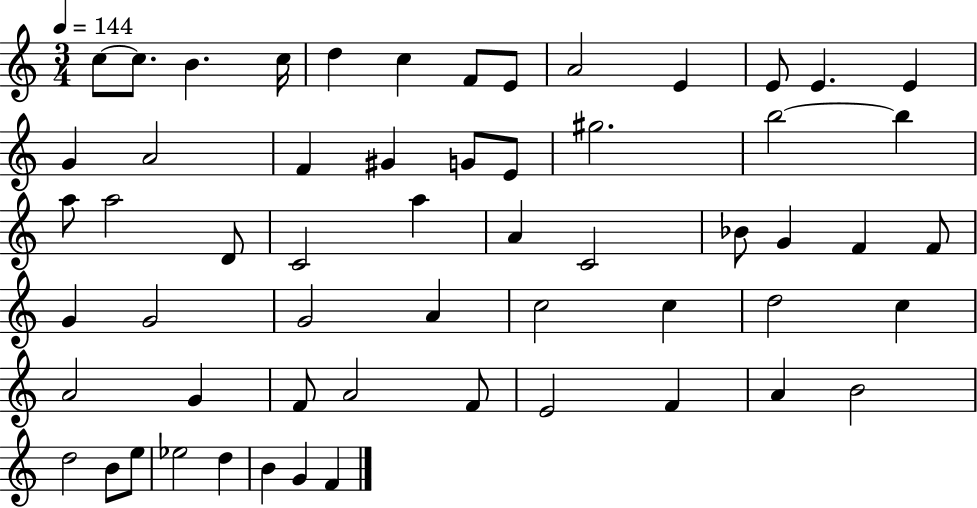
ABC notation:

X:1
T:
M:3/4
L:1/8
Q:1/4=144
K:C
c- c3/2 B3 c/2 | d2 c2 F E | A4 E2 | E E3 E2 |
G2 A4 | F2 ^G2 =G E | ^g6 | b4- b2 |
a a4 D | C4 a2 | A2 C4 | _B G2 F2 F |
G2 G4 | G4 A2 | c4 c2 | d4 c2 |
A4 G2 | F A4 F | E4 F2 | A2 B4 |
d4 B e | _e4 d2 | B2 G2 F2 |]